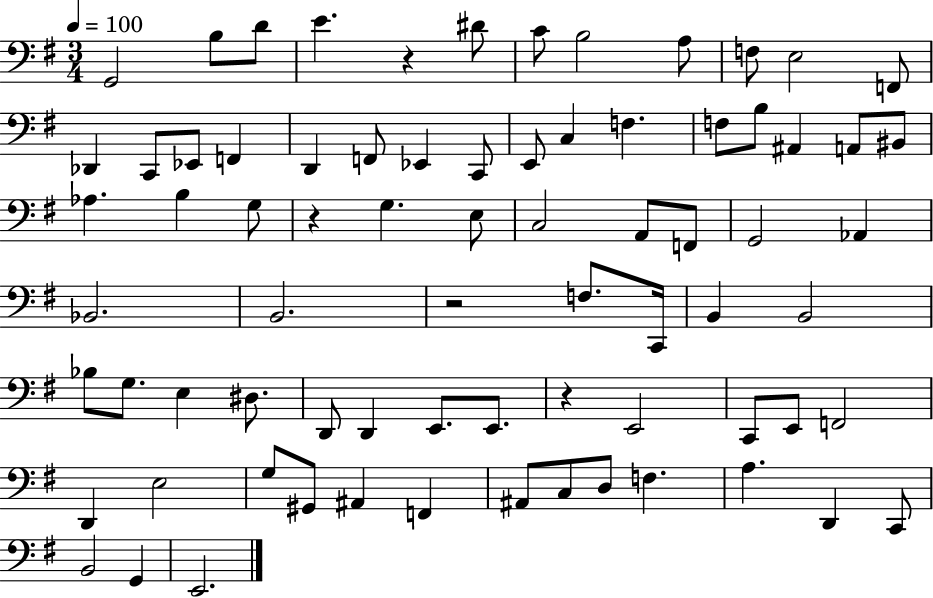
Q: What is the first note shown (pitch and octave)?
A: G2